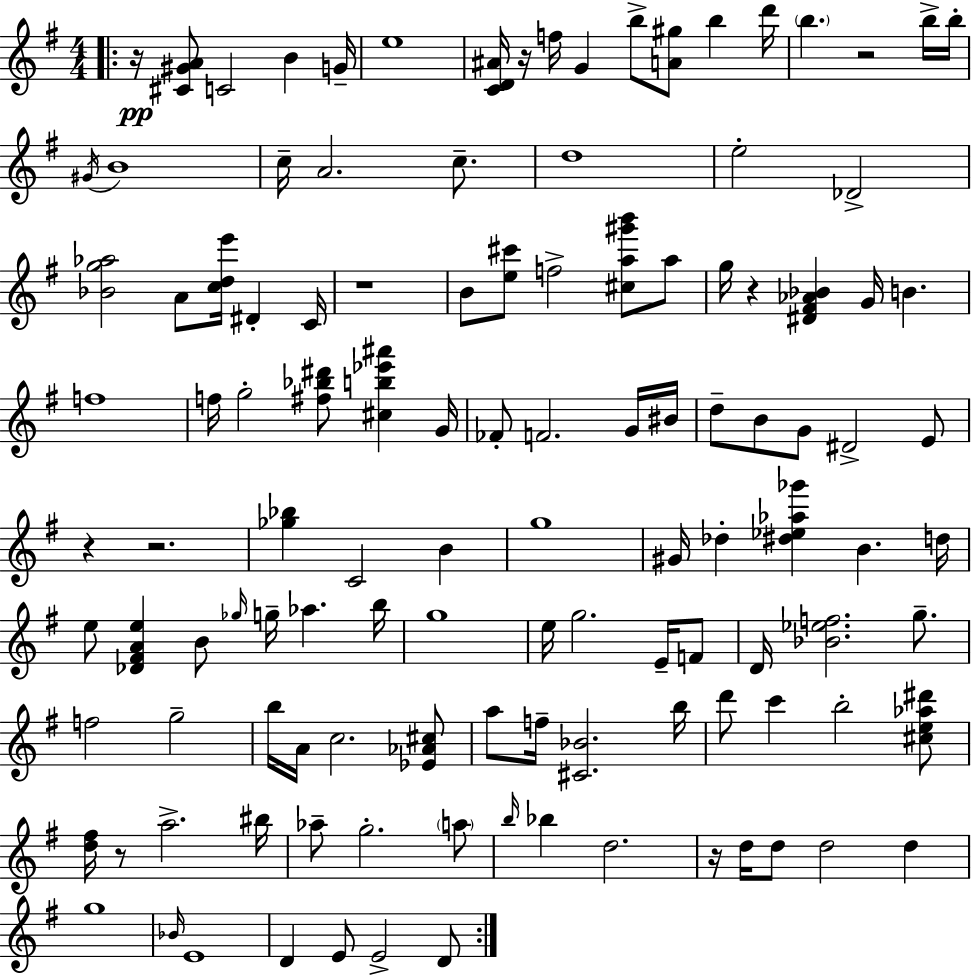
X:1
T:
M:4/4
L:1/8
K:G
|: !pp!z/2 [^C^GA] =C4 B2 !tenuto!=G/2 | e8 | [CD^A]/2 z/2 =f/2 G2 !accent!b [=A^g] b2 d'/2 | b3 z4 !accent!b/2 .b/2 |
{/^G/2} B8 | !tenuto!c/2 A6 !tenuto!c3/2 | d8 | .e4 !accent!_D4 |
[_Bg_a]4 =A [cde']/2 .^D2 C/2 | z8 | B [e^c'] !accent!=f4 [^ca^g'b'] a | g/2 z2 [^DF_A_B]2 G/2 =B3 |
=f8 | =f/2 .g4 [^f_b^d'] [^c=b_e'^a']2 G/2 | ._F =F6 G/2 ^B/2 | !tenuto!d B G !accent!^D4 E |
z2 z6 | [_g_b]2 C4 =B2 | g8 | ^G/2 ._d2 [^d_e_a_g']2 B3 =d/2 |
e [_DFAe]2 B {_g/2} !tenuto!=g/2 _a3 b/2 | g8 | e/2 g6 !tenuto!E/2 =F | D/2 [_B_e=f]6 !tenuto!g3/2 |
=f4 !tenuto!g4 | b/2 A/2 c6 [_E_A^c] | a !tenuto!=f/2 [^C_B]6 =b/2 | d' c'2 .b4 [^ce_a^d'] |
[df]/2 z !accent!a6 ^b/2 | !tenuto!_a .g6 =a | {b/2} _b2 d6 | z/2 d/2 d d4 d2 |
g8 | {_B/2} E8 | D2 E !accent!E4 D :|